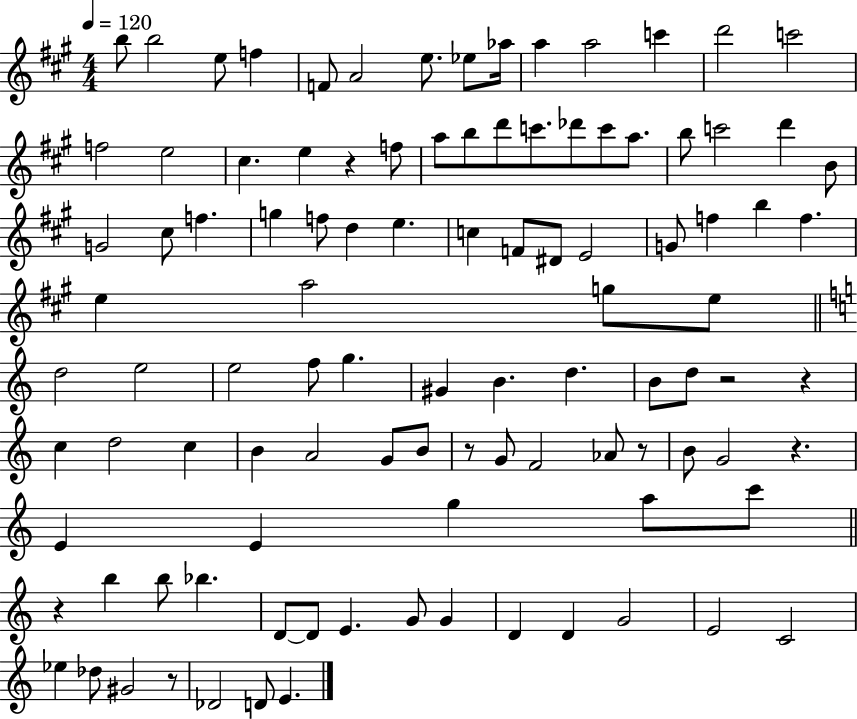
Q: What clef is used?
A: treble